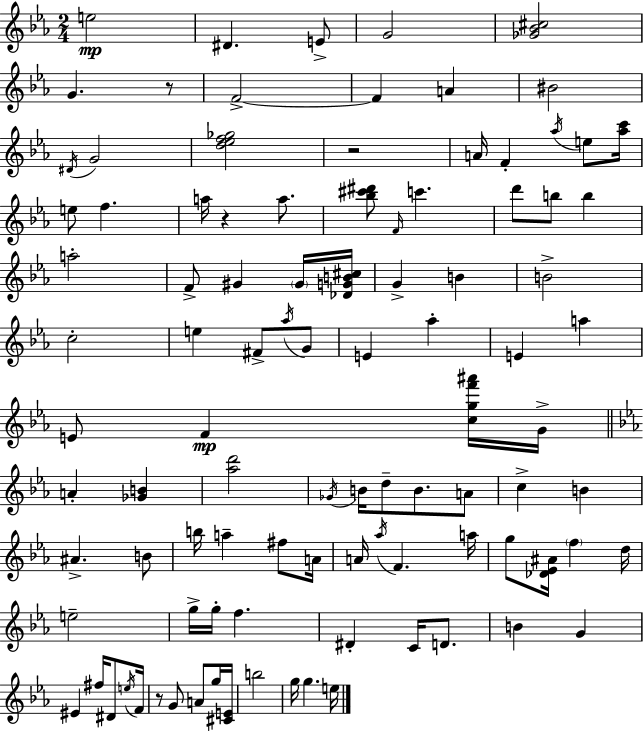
{
  \clef treble
  \numericTimeSignature
  \time 2/4
  \key ees \major
  e''2\mp | dis'4. e'8-> | g'2 | <ges' bes' cis''>2 | \break g'4. r8 | f'2->~ | f'4 a'4 | bis'2 | \break \acciaccatura { dis'16 } g'2 | <d'' ees'' f'' ges''>2 | r2 | a'16 f'4-. \acciaccatura { aes''16 } e''8 <aes'' c'''>16 | \break e''8 f''4. | a''16 r4 a''8. | <bes'' cis''' dis'''>8 \grace { f'16 } c'''4. | d'''8 b''8 b''4 | \break a''2-. | f'8-> gis'4 \parenthesize gis'16 <des' g' b' cis''>16 | g'4-> b'4 | b'2-> | \break c''2-. | e''4 fis'8-> \acciaccatura { aes''16 } g'8 | e'4 aes''4-. | e'4 a''4 | \break e'8 f'4\mp <c'' g'' f''' ais'''>16 g'16-> | \bar "||" \break \key ees \major a'4-. <ges' b'>4 | <aes'' d'''>2 | \acciaccatura { ges'16 } b'16 d''8-- b'8. a'8 | c''4-> b'4 | \break ais'4.-> b'8 | b''16 a''4-- fis''8 a'16 | a'16 \acciaccatura { aes''16 } f'4. a''16 | g''8 <des' ees' ais'>16 \parenthesize f''4 d''16 | \break e''2-- | g''16-> g''16-. f''4. | dis'4-. c'16 d'8. | b'4 g'4 | \break eis'4 fis''16 dis'8 \acciaccatura { e''16 } f'16 | r8 g'8 a'8 g''16 <cis' e'>16 | b''2 | g''16 g''4. e''16 | \break \bar "|."
}